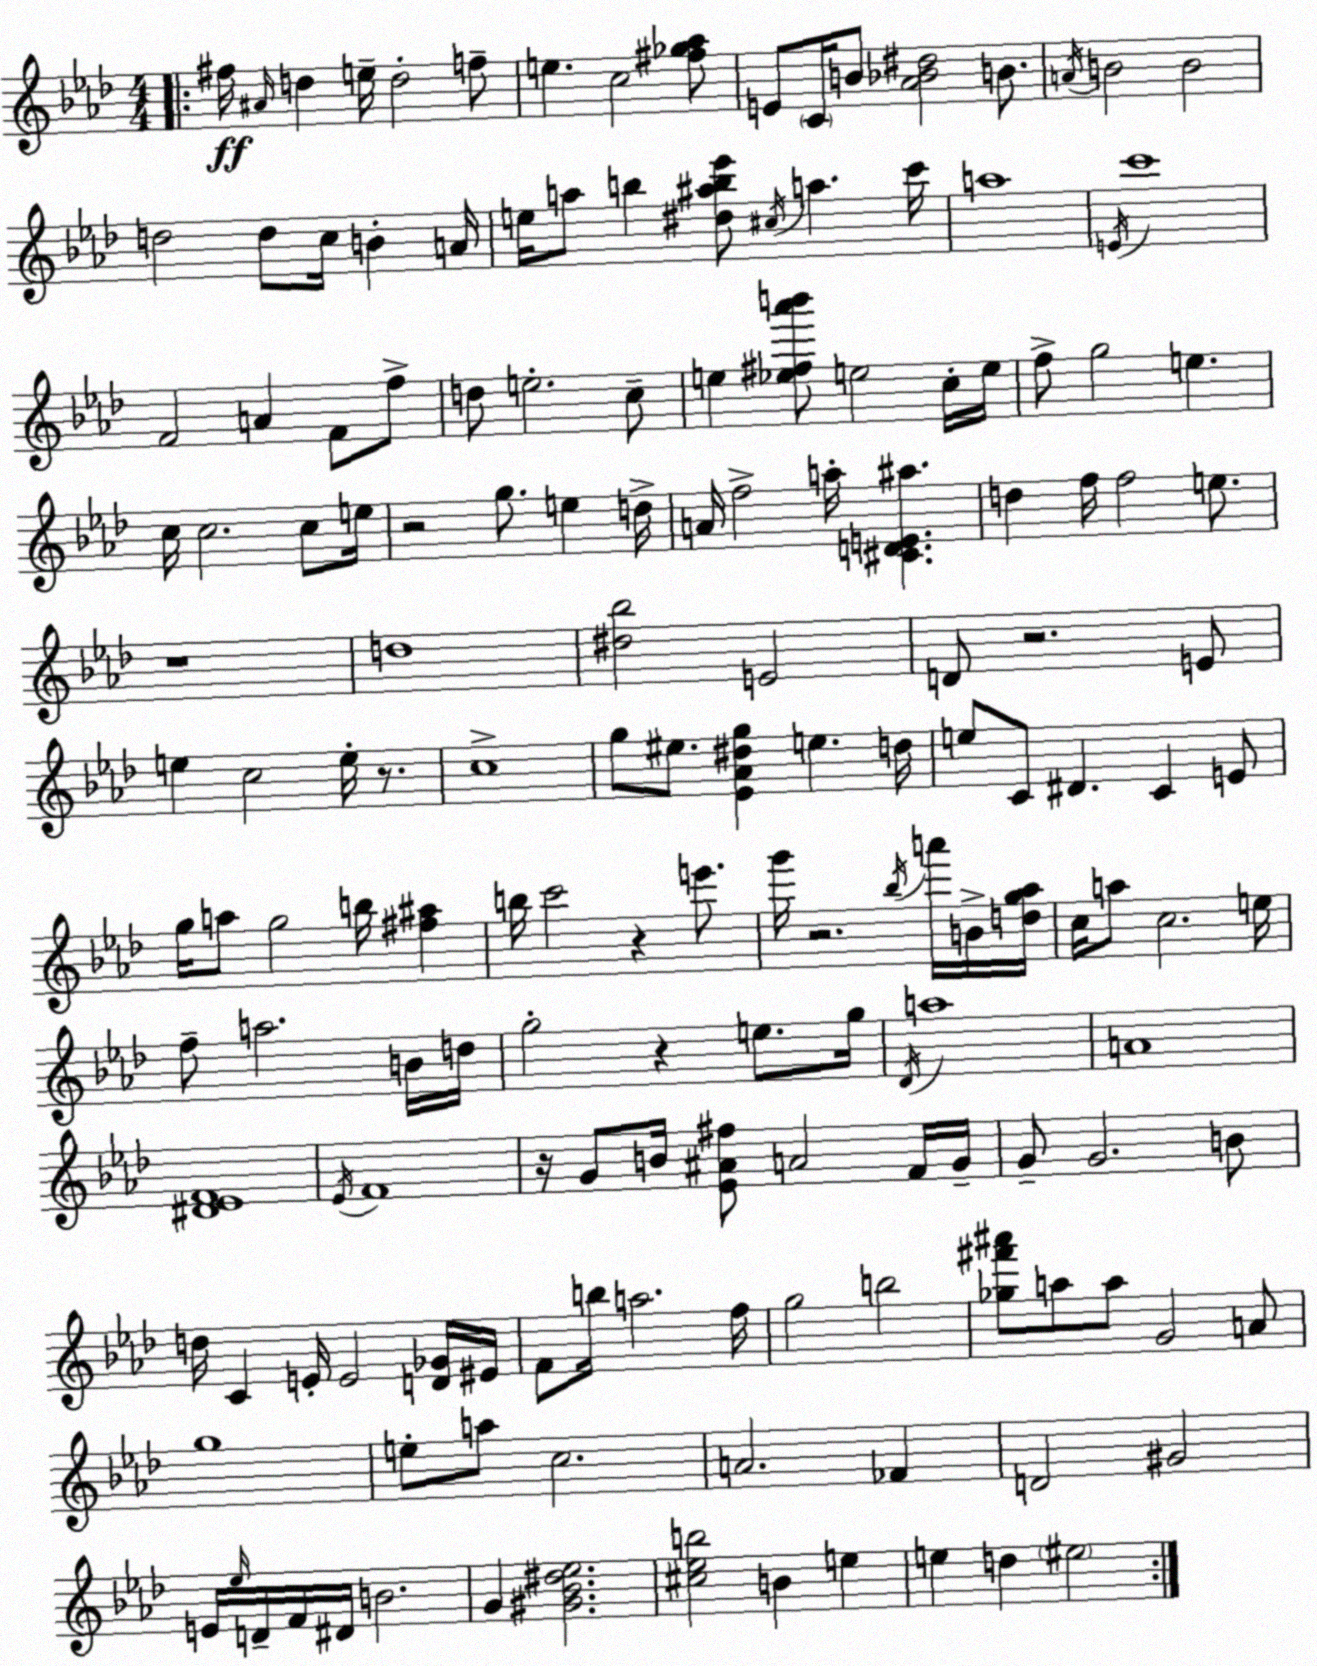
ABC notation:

X:1
T:
M:4/4
L:1/8
K:Fm
|: !ff!^f/2 {^A/2} =d2 !tenuto!=e/2 .=d4 !tenuto!=f | =e3 c4 [^f_ga] | =E C/2 =B [A_B^d]4 =B3/2 | {/=A/2} =B4 =B4 |
=d4 =d c/2 .=B2 =A/2 | =e/2 =a =b2 [^d^a=b_e'] {/^c/2} =a3 =c'/2 | =a8 | {/=E/2} c'8 |
F4 =A2 F !accent!f | =d .=e6 !tenuto!c | =e2 [_e^fa'=b'] =e4 .c/2 =e/2 | !accent!f g4 =e3 |
c/2 c6 c =e/2 | z4 g3/2 =e2 !accent!=d/2 | =A/2 !accent!f4 .=a/2 [^C=D=E^a]3 | =d2 f/2 f4 =e3/2 |
z8 | =d8 | [^db]4 =E4 | =D z6 =E |
=e2 c4 .=e/2 z3/2 | !accent!c8 | g ^e3/2 [_EA^dg]2 =e3 =d/2 | =e C ^D3 C2 =E |
g/2 =a g4 =b/2 [^f^a]2 | =b/2 c'4 z2 =e'3/2 | g'/2 z6 {/b/2} =a'/2 !accent!=B/2 [=dg_a]/2 | c/2 =a c6 =e/2 |
!tenuto!f =a6 =B/2 =d/2 | .g4 z2 =e3/2 g/2 | {/D/2} =a8 | =A8 |
[^DEF]8 | {/E/2} F8 | z/2 G =B/2 [E^A^f] =A4 =F/2 !tenuto!G/2 | !tenuto!G G6 =B |
=d/2 C2 .=E/2 =E4 [=D_G]/2 ^E/2 | F =b/2 =a6 f/2 | g4 =b4 | [_g^f'^a'] =a =a =G4 =A |
g8 | .=e =a c6 | =A6 _F2 | =D4 ^G4 |
=E/2 {_e/2} !tenuto!=D/2 F/2 ^D/2 =B6 | G2 [^GB^de]6 | [^ce=b]4 =B2 =e2 | =e2 =d2 ^e4 :|